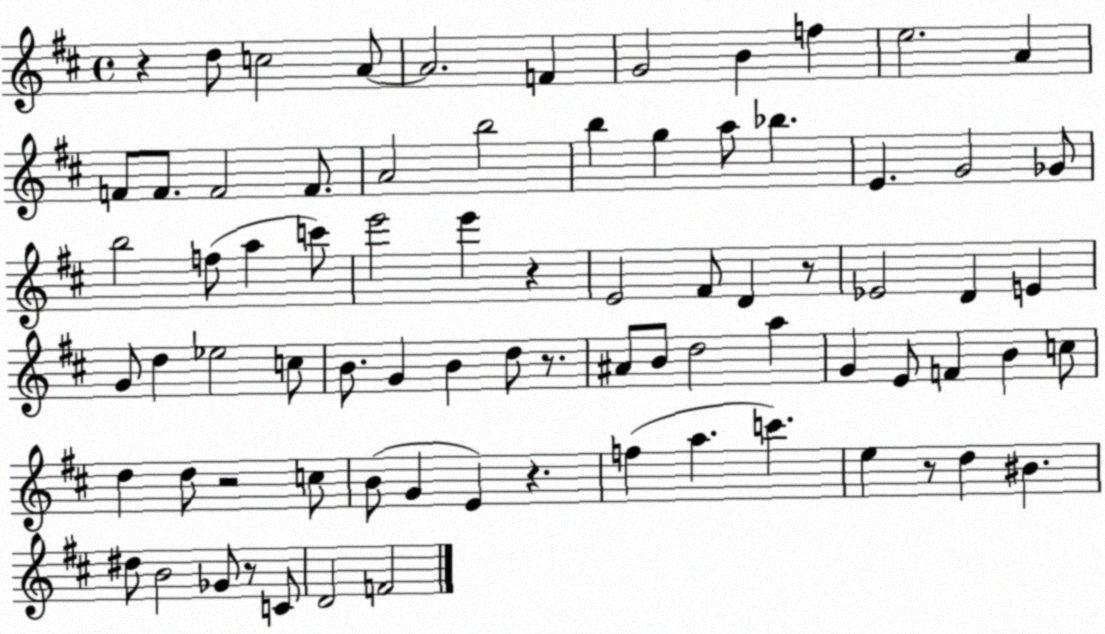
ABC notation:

X:1
T:
M:C
L:1/8
K:D
z2 d =c4 A- | A6 =F2 | G4 B2 =f2 | e6 A2 |
=F =F3/2 =F4 =F3/2 | A4 b4 | b2 g2 a _b3 | E3 G4 _G |
b4 (=f a2 =c') | e'4 e'2 z2 | E4 F D2 z | _E4 D2 =E2 |
G d2 _e4 =c | B3/2 G2 B2 d z3/2 | ^A B d4 =a2 | G2 E =F2 B2 =c |
d2 d z4 =c | (B G2 E2) z3 | (=f2 a3 =c'3) | e2 z d2 ^B3 |
^d B4 _G z =C | D4 =F4 |]